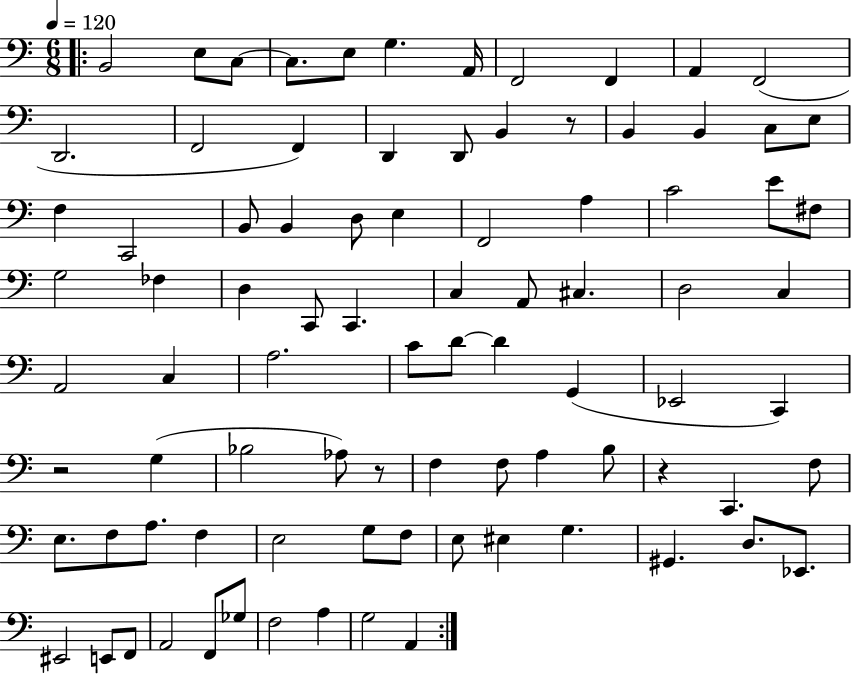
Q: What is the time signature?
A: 6/8